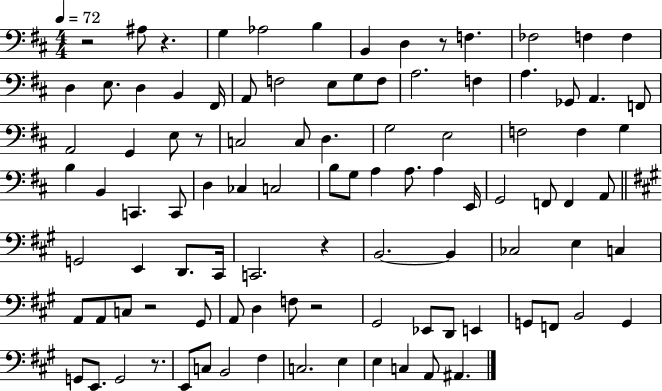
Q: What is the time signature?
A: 4/4